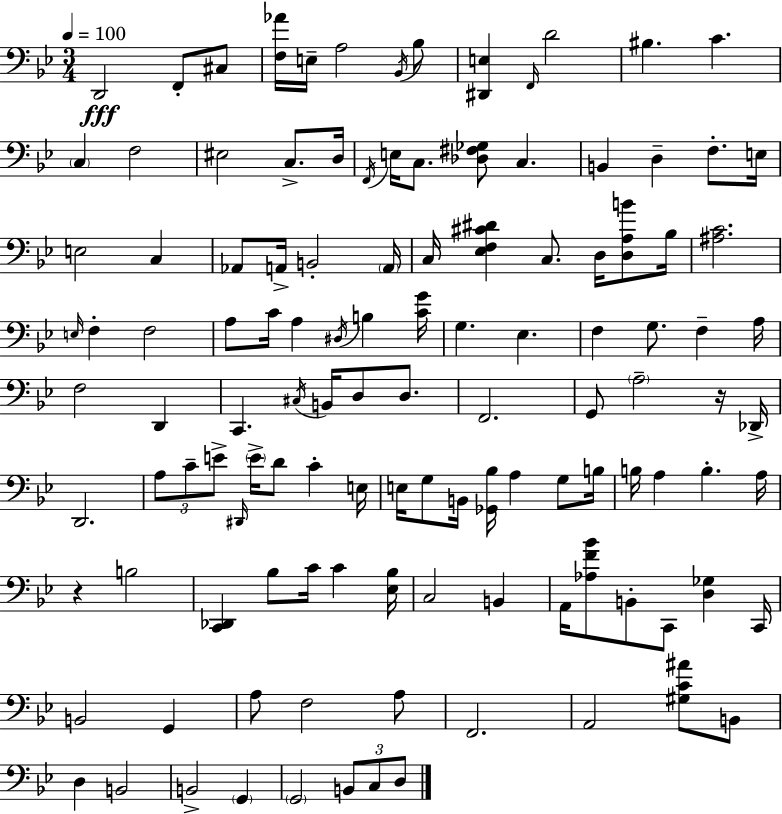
D2/h F2/e C#3/e [F3,Ab4]/s E3/s A3/h {Bb2/s} Bb3/e [D#2,E3]/q {F2/s} D4/h B#3/q. C4/q. C3/q F3/h E#3/h C3/e. D3/s {F2/s} E3/s C3/e. [Db3,F#3,Gb3]/e C3/q. B2/q D3/q F3/e. E3/s E3/h C3/q Ab2/e A2/s B2/h A2/s C3/s [Eb3,F3,C#4,D#4]/q C3/e. D3/s [D3,A3,B4]/e Bb3/s [A#3,C4]/h. {E3/s} F3/q F3/h A3/e C4/s A3/q {D#3/s} B3/q [C4,G4]/s G3/q. Eb3/q. F3/q G3/e. F3/q A3/s F3/h D2/q C2/q. {C#3/s} B2/s D3/e D3/e. F2/h. G2/e A3/h R/s Db2/s D2/h. 3(A3/e C4/e E4/e) {D#2/s} E4/s D4/e C4/q E3/s E3/s G3/e B2/s [Gb2,Bb3]/s A3/q G3/e B3/s B3/s A3/q B3/q. A3/s R/q B3/h [C2,Db2]/q Bb3/e C4/s C4/q [Eb3,Bb3]/s C3/h B2/q A2/s [Ab3,F4,Bb4]/e B2/e C2/e [D3,Gb3]/q C2/s B2/h G2/q A3/e F3/h A3/e F2/h. A2/h [G#3,C4,A#4]/e B2/e D3/q B2/h B2/h G2/q G2/h 3(B2/e C3/e D3/e)